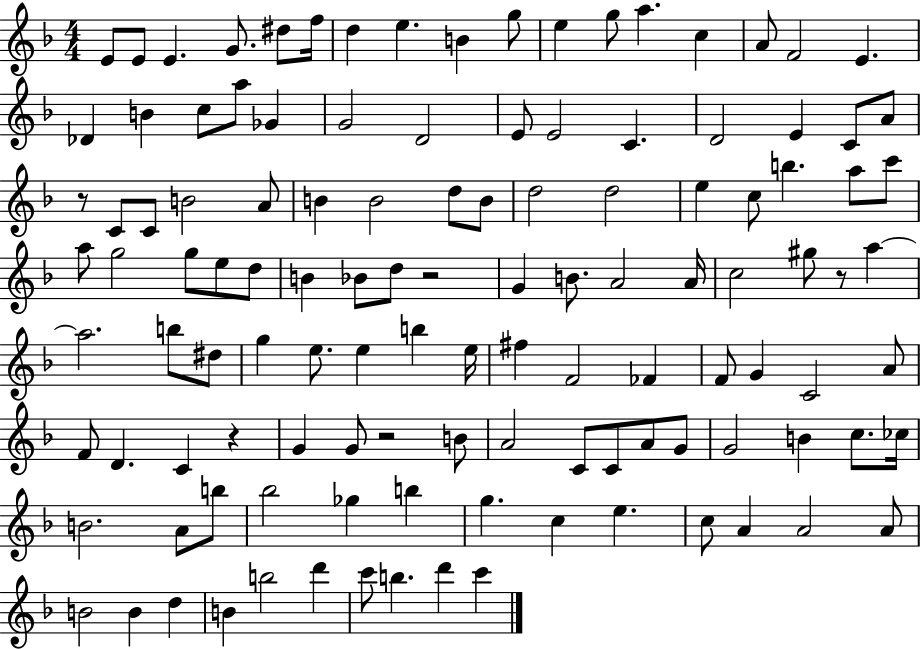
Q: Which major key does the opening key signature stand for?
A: F major